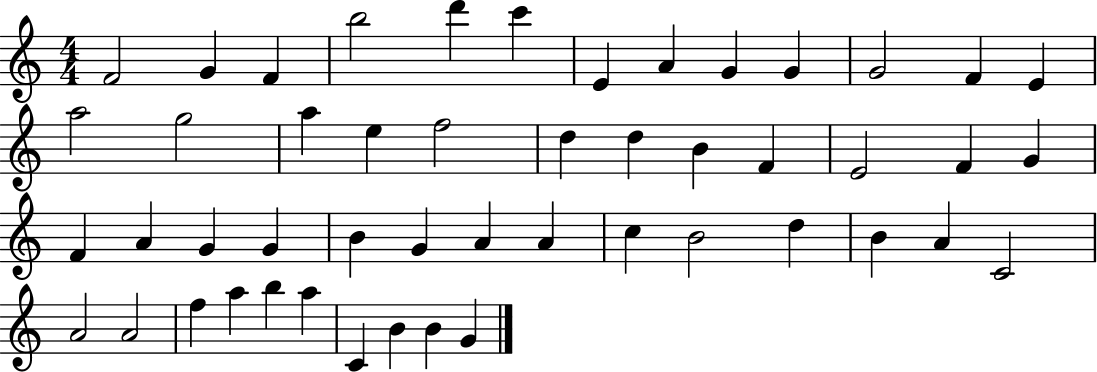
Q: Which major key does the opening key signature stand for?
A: C major